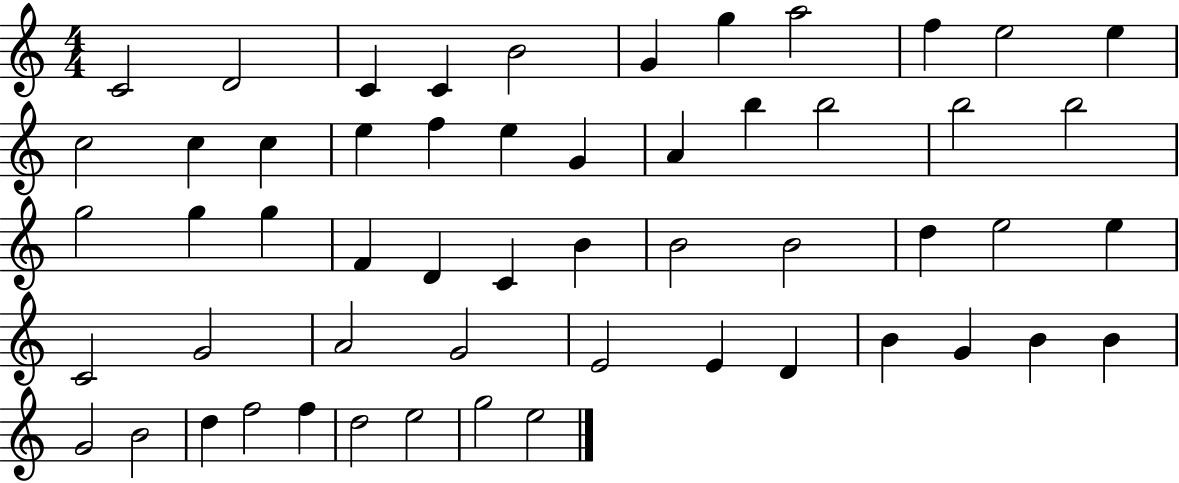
C4/h D4/h C4/q C4/q B4/h G4/q G5/q A5/h F5/q E5/h E5/q C5/h C5/q C5/q E5/q F5/q E5/q G4/q A4/q B5/q B5/h B5/h B5/h G5/h G5/q G5/q F4/q D4/q C4/q B4/q B4/h B4/h D5/q E5/h E5/q C4/h G4/h A4/h G4/h E4/h E4/q D4/q B4/q G4/q B4/q B4/q G4/h B4/h D5/q F5/h F5/q D5/h E5/h G5/h E5/h